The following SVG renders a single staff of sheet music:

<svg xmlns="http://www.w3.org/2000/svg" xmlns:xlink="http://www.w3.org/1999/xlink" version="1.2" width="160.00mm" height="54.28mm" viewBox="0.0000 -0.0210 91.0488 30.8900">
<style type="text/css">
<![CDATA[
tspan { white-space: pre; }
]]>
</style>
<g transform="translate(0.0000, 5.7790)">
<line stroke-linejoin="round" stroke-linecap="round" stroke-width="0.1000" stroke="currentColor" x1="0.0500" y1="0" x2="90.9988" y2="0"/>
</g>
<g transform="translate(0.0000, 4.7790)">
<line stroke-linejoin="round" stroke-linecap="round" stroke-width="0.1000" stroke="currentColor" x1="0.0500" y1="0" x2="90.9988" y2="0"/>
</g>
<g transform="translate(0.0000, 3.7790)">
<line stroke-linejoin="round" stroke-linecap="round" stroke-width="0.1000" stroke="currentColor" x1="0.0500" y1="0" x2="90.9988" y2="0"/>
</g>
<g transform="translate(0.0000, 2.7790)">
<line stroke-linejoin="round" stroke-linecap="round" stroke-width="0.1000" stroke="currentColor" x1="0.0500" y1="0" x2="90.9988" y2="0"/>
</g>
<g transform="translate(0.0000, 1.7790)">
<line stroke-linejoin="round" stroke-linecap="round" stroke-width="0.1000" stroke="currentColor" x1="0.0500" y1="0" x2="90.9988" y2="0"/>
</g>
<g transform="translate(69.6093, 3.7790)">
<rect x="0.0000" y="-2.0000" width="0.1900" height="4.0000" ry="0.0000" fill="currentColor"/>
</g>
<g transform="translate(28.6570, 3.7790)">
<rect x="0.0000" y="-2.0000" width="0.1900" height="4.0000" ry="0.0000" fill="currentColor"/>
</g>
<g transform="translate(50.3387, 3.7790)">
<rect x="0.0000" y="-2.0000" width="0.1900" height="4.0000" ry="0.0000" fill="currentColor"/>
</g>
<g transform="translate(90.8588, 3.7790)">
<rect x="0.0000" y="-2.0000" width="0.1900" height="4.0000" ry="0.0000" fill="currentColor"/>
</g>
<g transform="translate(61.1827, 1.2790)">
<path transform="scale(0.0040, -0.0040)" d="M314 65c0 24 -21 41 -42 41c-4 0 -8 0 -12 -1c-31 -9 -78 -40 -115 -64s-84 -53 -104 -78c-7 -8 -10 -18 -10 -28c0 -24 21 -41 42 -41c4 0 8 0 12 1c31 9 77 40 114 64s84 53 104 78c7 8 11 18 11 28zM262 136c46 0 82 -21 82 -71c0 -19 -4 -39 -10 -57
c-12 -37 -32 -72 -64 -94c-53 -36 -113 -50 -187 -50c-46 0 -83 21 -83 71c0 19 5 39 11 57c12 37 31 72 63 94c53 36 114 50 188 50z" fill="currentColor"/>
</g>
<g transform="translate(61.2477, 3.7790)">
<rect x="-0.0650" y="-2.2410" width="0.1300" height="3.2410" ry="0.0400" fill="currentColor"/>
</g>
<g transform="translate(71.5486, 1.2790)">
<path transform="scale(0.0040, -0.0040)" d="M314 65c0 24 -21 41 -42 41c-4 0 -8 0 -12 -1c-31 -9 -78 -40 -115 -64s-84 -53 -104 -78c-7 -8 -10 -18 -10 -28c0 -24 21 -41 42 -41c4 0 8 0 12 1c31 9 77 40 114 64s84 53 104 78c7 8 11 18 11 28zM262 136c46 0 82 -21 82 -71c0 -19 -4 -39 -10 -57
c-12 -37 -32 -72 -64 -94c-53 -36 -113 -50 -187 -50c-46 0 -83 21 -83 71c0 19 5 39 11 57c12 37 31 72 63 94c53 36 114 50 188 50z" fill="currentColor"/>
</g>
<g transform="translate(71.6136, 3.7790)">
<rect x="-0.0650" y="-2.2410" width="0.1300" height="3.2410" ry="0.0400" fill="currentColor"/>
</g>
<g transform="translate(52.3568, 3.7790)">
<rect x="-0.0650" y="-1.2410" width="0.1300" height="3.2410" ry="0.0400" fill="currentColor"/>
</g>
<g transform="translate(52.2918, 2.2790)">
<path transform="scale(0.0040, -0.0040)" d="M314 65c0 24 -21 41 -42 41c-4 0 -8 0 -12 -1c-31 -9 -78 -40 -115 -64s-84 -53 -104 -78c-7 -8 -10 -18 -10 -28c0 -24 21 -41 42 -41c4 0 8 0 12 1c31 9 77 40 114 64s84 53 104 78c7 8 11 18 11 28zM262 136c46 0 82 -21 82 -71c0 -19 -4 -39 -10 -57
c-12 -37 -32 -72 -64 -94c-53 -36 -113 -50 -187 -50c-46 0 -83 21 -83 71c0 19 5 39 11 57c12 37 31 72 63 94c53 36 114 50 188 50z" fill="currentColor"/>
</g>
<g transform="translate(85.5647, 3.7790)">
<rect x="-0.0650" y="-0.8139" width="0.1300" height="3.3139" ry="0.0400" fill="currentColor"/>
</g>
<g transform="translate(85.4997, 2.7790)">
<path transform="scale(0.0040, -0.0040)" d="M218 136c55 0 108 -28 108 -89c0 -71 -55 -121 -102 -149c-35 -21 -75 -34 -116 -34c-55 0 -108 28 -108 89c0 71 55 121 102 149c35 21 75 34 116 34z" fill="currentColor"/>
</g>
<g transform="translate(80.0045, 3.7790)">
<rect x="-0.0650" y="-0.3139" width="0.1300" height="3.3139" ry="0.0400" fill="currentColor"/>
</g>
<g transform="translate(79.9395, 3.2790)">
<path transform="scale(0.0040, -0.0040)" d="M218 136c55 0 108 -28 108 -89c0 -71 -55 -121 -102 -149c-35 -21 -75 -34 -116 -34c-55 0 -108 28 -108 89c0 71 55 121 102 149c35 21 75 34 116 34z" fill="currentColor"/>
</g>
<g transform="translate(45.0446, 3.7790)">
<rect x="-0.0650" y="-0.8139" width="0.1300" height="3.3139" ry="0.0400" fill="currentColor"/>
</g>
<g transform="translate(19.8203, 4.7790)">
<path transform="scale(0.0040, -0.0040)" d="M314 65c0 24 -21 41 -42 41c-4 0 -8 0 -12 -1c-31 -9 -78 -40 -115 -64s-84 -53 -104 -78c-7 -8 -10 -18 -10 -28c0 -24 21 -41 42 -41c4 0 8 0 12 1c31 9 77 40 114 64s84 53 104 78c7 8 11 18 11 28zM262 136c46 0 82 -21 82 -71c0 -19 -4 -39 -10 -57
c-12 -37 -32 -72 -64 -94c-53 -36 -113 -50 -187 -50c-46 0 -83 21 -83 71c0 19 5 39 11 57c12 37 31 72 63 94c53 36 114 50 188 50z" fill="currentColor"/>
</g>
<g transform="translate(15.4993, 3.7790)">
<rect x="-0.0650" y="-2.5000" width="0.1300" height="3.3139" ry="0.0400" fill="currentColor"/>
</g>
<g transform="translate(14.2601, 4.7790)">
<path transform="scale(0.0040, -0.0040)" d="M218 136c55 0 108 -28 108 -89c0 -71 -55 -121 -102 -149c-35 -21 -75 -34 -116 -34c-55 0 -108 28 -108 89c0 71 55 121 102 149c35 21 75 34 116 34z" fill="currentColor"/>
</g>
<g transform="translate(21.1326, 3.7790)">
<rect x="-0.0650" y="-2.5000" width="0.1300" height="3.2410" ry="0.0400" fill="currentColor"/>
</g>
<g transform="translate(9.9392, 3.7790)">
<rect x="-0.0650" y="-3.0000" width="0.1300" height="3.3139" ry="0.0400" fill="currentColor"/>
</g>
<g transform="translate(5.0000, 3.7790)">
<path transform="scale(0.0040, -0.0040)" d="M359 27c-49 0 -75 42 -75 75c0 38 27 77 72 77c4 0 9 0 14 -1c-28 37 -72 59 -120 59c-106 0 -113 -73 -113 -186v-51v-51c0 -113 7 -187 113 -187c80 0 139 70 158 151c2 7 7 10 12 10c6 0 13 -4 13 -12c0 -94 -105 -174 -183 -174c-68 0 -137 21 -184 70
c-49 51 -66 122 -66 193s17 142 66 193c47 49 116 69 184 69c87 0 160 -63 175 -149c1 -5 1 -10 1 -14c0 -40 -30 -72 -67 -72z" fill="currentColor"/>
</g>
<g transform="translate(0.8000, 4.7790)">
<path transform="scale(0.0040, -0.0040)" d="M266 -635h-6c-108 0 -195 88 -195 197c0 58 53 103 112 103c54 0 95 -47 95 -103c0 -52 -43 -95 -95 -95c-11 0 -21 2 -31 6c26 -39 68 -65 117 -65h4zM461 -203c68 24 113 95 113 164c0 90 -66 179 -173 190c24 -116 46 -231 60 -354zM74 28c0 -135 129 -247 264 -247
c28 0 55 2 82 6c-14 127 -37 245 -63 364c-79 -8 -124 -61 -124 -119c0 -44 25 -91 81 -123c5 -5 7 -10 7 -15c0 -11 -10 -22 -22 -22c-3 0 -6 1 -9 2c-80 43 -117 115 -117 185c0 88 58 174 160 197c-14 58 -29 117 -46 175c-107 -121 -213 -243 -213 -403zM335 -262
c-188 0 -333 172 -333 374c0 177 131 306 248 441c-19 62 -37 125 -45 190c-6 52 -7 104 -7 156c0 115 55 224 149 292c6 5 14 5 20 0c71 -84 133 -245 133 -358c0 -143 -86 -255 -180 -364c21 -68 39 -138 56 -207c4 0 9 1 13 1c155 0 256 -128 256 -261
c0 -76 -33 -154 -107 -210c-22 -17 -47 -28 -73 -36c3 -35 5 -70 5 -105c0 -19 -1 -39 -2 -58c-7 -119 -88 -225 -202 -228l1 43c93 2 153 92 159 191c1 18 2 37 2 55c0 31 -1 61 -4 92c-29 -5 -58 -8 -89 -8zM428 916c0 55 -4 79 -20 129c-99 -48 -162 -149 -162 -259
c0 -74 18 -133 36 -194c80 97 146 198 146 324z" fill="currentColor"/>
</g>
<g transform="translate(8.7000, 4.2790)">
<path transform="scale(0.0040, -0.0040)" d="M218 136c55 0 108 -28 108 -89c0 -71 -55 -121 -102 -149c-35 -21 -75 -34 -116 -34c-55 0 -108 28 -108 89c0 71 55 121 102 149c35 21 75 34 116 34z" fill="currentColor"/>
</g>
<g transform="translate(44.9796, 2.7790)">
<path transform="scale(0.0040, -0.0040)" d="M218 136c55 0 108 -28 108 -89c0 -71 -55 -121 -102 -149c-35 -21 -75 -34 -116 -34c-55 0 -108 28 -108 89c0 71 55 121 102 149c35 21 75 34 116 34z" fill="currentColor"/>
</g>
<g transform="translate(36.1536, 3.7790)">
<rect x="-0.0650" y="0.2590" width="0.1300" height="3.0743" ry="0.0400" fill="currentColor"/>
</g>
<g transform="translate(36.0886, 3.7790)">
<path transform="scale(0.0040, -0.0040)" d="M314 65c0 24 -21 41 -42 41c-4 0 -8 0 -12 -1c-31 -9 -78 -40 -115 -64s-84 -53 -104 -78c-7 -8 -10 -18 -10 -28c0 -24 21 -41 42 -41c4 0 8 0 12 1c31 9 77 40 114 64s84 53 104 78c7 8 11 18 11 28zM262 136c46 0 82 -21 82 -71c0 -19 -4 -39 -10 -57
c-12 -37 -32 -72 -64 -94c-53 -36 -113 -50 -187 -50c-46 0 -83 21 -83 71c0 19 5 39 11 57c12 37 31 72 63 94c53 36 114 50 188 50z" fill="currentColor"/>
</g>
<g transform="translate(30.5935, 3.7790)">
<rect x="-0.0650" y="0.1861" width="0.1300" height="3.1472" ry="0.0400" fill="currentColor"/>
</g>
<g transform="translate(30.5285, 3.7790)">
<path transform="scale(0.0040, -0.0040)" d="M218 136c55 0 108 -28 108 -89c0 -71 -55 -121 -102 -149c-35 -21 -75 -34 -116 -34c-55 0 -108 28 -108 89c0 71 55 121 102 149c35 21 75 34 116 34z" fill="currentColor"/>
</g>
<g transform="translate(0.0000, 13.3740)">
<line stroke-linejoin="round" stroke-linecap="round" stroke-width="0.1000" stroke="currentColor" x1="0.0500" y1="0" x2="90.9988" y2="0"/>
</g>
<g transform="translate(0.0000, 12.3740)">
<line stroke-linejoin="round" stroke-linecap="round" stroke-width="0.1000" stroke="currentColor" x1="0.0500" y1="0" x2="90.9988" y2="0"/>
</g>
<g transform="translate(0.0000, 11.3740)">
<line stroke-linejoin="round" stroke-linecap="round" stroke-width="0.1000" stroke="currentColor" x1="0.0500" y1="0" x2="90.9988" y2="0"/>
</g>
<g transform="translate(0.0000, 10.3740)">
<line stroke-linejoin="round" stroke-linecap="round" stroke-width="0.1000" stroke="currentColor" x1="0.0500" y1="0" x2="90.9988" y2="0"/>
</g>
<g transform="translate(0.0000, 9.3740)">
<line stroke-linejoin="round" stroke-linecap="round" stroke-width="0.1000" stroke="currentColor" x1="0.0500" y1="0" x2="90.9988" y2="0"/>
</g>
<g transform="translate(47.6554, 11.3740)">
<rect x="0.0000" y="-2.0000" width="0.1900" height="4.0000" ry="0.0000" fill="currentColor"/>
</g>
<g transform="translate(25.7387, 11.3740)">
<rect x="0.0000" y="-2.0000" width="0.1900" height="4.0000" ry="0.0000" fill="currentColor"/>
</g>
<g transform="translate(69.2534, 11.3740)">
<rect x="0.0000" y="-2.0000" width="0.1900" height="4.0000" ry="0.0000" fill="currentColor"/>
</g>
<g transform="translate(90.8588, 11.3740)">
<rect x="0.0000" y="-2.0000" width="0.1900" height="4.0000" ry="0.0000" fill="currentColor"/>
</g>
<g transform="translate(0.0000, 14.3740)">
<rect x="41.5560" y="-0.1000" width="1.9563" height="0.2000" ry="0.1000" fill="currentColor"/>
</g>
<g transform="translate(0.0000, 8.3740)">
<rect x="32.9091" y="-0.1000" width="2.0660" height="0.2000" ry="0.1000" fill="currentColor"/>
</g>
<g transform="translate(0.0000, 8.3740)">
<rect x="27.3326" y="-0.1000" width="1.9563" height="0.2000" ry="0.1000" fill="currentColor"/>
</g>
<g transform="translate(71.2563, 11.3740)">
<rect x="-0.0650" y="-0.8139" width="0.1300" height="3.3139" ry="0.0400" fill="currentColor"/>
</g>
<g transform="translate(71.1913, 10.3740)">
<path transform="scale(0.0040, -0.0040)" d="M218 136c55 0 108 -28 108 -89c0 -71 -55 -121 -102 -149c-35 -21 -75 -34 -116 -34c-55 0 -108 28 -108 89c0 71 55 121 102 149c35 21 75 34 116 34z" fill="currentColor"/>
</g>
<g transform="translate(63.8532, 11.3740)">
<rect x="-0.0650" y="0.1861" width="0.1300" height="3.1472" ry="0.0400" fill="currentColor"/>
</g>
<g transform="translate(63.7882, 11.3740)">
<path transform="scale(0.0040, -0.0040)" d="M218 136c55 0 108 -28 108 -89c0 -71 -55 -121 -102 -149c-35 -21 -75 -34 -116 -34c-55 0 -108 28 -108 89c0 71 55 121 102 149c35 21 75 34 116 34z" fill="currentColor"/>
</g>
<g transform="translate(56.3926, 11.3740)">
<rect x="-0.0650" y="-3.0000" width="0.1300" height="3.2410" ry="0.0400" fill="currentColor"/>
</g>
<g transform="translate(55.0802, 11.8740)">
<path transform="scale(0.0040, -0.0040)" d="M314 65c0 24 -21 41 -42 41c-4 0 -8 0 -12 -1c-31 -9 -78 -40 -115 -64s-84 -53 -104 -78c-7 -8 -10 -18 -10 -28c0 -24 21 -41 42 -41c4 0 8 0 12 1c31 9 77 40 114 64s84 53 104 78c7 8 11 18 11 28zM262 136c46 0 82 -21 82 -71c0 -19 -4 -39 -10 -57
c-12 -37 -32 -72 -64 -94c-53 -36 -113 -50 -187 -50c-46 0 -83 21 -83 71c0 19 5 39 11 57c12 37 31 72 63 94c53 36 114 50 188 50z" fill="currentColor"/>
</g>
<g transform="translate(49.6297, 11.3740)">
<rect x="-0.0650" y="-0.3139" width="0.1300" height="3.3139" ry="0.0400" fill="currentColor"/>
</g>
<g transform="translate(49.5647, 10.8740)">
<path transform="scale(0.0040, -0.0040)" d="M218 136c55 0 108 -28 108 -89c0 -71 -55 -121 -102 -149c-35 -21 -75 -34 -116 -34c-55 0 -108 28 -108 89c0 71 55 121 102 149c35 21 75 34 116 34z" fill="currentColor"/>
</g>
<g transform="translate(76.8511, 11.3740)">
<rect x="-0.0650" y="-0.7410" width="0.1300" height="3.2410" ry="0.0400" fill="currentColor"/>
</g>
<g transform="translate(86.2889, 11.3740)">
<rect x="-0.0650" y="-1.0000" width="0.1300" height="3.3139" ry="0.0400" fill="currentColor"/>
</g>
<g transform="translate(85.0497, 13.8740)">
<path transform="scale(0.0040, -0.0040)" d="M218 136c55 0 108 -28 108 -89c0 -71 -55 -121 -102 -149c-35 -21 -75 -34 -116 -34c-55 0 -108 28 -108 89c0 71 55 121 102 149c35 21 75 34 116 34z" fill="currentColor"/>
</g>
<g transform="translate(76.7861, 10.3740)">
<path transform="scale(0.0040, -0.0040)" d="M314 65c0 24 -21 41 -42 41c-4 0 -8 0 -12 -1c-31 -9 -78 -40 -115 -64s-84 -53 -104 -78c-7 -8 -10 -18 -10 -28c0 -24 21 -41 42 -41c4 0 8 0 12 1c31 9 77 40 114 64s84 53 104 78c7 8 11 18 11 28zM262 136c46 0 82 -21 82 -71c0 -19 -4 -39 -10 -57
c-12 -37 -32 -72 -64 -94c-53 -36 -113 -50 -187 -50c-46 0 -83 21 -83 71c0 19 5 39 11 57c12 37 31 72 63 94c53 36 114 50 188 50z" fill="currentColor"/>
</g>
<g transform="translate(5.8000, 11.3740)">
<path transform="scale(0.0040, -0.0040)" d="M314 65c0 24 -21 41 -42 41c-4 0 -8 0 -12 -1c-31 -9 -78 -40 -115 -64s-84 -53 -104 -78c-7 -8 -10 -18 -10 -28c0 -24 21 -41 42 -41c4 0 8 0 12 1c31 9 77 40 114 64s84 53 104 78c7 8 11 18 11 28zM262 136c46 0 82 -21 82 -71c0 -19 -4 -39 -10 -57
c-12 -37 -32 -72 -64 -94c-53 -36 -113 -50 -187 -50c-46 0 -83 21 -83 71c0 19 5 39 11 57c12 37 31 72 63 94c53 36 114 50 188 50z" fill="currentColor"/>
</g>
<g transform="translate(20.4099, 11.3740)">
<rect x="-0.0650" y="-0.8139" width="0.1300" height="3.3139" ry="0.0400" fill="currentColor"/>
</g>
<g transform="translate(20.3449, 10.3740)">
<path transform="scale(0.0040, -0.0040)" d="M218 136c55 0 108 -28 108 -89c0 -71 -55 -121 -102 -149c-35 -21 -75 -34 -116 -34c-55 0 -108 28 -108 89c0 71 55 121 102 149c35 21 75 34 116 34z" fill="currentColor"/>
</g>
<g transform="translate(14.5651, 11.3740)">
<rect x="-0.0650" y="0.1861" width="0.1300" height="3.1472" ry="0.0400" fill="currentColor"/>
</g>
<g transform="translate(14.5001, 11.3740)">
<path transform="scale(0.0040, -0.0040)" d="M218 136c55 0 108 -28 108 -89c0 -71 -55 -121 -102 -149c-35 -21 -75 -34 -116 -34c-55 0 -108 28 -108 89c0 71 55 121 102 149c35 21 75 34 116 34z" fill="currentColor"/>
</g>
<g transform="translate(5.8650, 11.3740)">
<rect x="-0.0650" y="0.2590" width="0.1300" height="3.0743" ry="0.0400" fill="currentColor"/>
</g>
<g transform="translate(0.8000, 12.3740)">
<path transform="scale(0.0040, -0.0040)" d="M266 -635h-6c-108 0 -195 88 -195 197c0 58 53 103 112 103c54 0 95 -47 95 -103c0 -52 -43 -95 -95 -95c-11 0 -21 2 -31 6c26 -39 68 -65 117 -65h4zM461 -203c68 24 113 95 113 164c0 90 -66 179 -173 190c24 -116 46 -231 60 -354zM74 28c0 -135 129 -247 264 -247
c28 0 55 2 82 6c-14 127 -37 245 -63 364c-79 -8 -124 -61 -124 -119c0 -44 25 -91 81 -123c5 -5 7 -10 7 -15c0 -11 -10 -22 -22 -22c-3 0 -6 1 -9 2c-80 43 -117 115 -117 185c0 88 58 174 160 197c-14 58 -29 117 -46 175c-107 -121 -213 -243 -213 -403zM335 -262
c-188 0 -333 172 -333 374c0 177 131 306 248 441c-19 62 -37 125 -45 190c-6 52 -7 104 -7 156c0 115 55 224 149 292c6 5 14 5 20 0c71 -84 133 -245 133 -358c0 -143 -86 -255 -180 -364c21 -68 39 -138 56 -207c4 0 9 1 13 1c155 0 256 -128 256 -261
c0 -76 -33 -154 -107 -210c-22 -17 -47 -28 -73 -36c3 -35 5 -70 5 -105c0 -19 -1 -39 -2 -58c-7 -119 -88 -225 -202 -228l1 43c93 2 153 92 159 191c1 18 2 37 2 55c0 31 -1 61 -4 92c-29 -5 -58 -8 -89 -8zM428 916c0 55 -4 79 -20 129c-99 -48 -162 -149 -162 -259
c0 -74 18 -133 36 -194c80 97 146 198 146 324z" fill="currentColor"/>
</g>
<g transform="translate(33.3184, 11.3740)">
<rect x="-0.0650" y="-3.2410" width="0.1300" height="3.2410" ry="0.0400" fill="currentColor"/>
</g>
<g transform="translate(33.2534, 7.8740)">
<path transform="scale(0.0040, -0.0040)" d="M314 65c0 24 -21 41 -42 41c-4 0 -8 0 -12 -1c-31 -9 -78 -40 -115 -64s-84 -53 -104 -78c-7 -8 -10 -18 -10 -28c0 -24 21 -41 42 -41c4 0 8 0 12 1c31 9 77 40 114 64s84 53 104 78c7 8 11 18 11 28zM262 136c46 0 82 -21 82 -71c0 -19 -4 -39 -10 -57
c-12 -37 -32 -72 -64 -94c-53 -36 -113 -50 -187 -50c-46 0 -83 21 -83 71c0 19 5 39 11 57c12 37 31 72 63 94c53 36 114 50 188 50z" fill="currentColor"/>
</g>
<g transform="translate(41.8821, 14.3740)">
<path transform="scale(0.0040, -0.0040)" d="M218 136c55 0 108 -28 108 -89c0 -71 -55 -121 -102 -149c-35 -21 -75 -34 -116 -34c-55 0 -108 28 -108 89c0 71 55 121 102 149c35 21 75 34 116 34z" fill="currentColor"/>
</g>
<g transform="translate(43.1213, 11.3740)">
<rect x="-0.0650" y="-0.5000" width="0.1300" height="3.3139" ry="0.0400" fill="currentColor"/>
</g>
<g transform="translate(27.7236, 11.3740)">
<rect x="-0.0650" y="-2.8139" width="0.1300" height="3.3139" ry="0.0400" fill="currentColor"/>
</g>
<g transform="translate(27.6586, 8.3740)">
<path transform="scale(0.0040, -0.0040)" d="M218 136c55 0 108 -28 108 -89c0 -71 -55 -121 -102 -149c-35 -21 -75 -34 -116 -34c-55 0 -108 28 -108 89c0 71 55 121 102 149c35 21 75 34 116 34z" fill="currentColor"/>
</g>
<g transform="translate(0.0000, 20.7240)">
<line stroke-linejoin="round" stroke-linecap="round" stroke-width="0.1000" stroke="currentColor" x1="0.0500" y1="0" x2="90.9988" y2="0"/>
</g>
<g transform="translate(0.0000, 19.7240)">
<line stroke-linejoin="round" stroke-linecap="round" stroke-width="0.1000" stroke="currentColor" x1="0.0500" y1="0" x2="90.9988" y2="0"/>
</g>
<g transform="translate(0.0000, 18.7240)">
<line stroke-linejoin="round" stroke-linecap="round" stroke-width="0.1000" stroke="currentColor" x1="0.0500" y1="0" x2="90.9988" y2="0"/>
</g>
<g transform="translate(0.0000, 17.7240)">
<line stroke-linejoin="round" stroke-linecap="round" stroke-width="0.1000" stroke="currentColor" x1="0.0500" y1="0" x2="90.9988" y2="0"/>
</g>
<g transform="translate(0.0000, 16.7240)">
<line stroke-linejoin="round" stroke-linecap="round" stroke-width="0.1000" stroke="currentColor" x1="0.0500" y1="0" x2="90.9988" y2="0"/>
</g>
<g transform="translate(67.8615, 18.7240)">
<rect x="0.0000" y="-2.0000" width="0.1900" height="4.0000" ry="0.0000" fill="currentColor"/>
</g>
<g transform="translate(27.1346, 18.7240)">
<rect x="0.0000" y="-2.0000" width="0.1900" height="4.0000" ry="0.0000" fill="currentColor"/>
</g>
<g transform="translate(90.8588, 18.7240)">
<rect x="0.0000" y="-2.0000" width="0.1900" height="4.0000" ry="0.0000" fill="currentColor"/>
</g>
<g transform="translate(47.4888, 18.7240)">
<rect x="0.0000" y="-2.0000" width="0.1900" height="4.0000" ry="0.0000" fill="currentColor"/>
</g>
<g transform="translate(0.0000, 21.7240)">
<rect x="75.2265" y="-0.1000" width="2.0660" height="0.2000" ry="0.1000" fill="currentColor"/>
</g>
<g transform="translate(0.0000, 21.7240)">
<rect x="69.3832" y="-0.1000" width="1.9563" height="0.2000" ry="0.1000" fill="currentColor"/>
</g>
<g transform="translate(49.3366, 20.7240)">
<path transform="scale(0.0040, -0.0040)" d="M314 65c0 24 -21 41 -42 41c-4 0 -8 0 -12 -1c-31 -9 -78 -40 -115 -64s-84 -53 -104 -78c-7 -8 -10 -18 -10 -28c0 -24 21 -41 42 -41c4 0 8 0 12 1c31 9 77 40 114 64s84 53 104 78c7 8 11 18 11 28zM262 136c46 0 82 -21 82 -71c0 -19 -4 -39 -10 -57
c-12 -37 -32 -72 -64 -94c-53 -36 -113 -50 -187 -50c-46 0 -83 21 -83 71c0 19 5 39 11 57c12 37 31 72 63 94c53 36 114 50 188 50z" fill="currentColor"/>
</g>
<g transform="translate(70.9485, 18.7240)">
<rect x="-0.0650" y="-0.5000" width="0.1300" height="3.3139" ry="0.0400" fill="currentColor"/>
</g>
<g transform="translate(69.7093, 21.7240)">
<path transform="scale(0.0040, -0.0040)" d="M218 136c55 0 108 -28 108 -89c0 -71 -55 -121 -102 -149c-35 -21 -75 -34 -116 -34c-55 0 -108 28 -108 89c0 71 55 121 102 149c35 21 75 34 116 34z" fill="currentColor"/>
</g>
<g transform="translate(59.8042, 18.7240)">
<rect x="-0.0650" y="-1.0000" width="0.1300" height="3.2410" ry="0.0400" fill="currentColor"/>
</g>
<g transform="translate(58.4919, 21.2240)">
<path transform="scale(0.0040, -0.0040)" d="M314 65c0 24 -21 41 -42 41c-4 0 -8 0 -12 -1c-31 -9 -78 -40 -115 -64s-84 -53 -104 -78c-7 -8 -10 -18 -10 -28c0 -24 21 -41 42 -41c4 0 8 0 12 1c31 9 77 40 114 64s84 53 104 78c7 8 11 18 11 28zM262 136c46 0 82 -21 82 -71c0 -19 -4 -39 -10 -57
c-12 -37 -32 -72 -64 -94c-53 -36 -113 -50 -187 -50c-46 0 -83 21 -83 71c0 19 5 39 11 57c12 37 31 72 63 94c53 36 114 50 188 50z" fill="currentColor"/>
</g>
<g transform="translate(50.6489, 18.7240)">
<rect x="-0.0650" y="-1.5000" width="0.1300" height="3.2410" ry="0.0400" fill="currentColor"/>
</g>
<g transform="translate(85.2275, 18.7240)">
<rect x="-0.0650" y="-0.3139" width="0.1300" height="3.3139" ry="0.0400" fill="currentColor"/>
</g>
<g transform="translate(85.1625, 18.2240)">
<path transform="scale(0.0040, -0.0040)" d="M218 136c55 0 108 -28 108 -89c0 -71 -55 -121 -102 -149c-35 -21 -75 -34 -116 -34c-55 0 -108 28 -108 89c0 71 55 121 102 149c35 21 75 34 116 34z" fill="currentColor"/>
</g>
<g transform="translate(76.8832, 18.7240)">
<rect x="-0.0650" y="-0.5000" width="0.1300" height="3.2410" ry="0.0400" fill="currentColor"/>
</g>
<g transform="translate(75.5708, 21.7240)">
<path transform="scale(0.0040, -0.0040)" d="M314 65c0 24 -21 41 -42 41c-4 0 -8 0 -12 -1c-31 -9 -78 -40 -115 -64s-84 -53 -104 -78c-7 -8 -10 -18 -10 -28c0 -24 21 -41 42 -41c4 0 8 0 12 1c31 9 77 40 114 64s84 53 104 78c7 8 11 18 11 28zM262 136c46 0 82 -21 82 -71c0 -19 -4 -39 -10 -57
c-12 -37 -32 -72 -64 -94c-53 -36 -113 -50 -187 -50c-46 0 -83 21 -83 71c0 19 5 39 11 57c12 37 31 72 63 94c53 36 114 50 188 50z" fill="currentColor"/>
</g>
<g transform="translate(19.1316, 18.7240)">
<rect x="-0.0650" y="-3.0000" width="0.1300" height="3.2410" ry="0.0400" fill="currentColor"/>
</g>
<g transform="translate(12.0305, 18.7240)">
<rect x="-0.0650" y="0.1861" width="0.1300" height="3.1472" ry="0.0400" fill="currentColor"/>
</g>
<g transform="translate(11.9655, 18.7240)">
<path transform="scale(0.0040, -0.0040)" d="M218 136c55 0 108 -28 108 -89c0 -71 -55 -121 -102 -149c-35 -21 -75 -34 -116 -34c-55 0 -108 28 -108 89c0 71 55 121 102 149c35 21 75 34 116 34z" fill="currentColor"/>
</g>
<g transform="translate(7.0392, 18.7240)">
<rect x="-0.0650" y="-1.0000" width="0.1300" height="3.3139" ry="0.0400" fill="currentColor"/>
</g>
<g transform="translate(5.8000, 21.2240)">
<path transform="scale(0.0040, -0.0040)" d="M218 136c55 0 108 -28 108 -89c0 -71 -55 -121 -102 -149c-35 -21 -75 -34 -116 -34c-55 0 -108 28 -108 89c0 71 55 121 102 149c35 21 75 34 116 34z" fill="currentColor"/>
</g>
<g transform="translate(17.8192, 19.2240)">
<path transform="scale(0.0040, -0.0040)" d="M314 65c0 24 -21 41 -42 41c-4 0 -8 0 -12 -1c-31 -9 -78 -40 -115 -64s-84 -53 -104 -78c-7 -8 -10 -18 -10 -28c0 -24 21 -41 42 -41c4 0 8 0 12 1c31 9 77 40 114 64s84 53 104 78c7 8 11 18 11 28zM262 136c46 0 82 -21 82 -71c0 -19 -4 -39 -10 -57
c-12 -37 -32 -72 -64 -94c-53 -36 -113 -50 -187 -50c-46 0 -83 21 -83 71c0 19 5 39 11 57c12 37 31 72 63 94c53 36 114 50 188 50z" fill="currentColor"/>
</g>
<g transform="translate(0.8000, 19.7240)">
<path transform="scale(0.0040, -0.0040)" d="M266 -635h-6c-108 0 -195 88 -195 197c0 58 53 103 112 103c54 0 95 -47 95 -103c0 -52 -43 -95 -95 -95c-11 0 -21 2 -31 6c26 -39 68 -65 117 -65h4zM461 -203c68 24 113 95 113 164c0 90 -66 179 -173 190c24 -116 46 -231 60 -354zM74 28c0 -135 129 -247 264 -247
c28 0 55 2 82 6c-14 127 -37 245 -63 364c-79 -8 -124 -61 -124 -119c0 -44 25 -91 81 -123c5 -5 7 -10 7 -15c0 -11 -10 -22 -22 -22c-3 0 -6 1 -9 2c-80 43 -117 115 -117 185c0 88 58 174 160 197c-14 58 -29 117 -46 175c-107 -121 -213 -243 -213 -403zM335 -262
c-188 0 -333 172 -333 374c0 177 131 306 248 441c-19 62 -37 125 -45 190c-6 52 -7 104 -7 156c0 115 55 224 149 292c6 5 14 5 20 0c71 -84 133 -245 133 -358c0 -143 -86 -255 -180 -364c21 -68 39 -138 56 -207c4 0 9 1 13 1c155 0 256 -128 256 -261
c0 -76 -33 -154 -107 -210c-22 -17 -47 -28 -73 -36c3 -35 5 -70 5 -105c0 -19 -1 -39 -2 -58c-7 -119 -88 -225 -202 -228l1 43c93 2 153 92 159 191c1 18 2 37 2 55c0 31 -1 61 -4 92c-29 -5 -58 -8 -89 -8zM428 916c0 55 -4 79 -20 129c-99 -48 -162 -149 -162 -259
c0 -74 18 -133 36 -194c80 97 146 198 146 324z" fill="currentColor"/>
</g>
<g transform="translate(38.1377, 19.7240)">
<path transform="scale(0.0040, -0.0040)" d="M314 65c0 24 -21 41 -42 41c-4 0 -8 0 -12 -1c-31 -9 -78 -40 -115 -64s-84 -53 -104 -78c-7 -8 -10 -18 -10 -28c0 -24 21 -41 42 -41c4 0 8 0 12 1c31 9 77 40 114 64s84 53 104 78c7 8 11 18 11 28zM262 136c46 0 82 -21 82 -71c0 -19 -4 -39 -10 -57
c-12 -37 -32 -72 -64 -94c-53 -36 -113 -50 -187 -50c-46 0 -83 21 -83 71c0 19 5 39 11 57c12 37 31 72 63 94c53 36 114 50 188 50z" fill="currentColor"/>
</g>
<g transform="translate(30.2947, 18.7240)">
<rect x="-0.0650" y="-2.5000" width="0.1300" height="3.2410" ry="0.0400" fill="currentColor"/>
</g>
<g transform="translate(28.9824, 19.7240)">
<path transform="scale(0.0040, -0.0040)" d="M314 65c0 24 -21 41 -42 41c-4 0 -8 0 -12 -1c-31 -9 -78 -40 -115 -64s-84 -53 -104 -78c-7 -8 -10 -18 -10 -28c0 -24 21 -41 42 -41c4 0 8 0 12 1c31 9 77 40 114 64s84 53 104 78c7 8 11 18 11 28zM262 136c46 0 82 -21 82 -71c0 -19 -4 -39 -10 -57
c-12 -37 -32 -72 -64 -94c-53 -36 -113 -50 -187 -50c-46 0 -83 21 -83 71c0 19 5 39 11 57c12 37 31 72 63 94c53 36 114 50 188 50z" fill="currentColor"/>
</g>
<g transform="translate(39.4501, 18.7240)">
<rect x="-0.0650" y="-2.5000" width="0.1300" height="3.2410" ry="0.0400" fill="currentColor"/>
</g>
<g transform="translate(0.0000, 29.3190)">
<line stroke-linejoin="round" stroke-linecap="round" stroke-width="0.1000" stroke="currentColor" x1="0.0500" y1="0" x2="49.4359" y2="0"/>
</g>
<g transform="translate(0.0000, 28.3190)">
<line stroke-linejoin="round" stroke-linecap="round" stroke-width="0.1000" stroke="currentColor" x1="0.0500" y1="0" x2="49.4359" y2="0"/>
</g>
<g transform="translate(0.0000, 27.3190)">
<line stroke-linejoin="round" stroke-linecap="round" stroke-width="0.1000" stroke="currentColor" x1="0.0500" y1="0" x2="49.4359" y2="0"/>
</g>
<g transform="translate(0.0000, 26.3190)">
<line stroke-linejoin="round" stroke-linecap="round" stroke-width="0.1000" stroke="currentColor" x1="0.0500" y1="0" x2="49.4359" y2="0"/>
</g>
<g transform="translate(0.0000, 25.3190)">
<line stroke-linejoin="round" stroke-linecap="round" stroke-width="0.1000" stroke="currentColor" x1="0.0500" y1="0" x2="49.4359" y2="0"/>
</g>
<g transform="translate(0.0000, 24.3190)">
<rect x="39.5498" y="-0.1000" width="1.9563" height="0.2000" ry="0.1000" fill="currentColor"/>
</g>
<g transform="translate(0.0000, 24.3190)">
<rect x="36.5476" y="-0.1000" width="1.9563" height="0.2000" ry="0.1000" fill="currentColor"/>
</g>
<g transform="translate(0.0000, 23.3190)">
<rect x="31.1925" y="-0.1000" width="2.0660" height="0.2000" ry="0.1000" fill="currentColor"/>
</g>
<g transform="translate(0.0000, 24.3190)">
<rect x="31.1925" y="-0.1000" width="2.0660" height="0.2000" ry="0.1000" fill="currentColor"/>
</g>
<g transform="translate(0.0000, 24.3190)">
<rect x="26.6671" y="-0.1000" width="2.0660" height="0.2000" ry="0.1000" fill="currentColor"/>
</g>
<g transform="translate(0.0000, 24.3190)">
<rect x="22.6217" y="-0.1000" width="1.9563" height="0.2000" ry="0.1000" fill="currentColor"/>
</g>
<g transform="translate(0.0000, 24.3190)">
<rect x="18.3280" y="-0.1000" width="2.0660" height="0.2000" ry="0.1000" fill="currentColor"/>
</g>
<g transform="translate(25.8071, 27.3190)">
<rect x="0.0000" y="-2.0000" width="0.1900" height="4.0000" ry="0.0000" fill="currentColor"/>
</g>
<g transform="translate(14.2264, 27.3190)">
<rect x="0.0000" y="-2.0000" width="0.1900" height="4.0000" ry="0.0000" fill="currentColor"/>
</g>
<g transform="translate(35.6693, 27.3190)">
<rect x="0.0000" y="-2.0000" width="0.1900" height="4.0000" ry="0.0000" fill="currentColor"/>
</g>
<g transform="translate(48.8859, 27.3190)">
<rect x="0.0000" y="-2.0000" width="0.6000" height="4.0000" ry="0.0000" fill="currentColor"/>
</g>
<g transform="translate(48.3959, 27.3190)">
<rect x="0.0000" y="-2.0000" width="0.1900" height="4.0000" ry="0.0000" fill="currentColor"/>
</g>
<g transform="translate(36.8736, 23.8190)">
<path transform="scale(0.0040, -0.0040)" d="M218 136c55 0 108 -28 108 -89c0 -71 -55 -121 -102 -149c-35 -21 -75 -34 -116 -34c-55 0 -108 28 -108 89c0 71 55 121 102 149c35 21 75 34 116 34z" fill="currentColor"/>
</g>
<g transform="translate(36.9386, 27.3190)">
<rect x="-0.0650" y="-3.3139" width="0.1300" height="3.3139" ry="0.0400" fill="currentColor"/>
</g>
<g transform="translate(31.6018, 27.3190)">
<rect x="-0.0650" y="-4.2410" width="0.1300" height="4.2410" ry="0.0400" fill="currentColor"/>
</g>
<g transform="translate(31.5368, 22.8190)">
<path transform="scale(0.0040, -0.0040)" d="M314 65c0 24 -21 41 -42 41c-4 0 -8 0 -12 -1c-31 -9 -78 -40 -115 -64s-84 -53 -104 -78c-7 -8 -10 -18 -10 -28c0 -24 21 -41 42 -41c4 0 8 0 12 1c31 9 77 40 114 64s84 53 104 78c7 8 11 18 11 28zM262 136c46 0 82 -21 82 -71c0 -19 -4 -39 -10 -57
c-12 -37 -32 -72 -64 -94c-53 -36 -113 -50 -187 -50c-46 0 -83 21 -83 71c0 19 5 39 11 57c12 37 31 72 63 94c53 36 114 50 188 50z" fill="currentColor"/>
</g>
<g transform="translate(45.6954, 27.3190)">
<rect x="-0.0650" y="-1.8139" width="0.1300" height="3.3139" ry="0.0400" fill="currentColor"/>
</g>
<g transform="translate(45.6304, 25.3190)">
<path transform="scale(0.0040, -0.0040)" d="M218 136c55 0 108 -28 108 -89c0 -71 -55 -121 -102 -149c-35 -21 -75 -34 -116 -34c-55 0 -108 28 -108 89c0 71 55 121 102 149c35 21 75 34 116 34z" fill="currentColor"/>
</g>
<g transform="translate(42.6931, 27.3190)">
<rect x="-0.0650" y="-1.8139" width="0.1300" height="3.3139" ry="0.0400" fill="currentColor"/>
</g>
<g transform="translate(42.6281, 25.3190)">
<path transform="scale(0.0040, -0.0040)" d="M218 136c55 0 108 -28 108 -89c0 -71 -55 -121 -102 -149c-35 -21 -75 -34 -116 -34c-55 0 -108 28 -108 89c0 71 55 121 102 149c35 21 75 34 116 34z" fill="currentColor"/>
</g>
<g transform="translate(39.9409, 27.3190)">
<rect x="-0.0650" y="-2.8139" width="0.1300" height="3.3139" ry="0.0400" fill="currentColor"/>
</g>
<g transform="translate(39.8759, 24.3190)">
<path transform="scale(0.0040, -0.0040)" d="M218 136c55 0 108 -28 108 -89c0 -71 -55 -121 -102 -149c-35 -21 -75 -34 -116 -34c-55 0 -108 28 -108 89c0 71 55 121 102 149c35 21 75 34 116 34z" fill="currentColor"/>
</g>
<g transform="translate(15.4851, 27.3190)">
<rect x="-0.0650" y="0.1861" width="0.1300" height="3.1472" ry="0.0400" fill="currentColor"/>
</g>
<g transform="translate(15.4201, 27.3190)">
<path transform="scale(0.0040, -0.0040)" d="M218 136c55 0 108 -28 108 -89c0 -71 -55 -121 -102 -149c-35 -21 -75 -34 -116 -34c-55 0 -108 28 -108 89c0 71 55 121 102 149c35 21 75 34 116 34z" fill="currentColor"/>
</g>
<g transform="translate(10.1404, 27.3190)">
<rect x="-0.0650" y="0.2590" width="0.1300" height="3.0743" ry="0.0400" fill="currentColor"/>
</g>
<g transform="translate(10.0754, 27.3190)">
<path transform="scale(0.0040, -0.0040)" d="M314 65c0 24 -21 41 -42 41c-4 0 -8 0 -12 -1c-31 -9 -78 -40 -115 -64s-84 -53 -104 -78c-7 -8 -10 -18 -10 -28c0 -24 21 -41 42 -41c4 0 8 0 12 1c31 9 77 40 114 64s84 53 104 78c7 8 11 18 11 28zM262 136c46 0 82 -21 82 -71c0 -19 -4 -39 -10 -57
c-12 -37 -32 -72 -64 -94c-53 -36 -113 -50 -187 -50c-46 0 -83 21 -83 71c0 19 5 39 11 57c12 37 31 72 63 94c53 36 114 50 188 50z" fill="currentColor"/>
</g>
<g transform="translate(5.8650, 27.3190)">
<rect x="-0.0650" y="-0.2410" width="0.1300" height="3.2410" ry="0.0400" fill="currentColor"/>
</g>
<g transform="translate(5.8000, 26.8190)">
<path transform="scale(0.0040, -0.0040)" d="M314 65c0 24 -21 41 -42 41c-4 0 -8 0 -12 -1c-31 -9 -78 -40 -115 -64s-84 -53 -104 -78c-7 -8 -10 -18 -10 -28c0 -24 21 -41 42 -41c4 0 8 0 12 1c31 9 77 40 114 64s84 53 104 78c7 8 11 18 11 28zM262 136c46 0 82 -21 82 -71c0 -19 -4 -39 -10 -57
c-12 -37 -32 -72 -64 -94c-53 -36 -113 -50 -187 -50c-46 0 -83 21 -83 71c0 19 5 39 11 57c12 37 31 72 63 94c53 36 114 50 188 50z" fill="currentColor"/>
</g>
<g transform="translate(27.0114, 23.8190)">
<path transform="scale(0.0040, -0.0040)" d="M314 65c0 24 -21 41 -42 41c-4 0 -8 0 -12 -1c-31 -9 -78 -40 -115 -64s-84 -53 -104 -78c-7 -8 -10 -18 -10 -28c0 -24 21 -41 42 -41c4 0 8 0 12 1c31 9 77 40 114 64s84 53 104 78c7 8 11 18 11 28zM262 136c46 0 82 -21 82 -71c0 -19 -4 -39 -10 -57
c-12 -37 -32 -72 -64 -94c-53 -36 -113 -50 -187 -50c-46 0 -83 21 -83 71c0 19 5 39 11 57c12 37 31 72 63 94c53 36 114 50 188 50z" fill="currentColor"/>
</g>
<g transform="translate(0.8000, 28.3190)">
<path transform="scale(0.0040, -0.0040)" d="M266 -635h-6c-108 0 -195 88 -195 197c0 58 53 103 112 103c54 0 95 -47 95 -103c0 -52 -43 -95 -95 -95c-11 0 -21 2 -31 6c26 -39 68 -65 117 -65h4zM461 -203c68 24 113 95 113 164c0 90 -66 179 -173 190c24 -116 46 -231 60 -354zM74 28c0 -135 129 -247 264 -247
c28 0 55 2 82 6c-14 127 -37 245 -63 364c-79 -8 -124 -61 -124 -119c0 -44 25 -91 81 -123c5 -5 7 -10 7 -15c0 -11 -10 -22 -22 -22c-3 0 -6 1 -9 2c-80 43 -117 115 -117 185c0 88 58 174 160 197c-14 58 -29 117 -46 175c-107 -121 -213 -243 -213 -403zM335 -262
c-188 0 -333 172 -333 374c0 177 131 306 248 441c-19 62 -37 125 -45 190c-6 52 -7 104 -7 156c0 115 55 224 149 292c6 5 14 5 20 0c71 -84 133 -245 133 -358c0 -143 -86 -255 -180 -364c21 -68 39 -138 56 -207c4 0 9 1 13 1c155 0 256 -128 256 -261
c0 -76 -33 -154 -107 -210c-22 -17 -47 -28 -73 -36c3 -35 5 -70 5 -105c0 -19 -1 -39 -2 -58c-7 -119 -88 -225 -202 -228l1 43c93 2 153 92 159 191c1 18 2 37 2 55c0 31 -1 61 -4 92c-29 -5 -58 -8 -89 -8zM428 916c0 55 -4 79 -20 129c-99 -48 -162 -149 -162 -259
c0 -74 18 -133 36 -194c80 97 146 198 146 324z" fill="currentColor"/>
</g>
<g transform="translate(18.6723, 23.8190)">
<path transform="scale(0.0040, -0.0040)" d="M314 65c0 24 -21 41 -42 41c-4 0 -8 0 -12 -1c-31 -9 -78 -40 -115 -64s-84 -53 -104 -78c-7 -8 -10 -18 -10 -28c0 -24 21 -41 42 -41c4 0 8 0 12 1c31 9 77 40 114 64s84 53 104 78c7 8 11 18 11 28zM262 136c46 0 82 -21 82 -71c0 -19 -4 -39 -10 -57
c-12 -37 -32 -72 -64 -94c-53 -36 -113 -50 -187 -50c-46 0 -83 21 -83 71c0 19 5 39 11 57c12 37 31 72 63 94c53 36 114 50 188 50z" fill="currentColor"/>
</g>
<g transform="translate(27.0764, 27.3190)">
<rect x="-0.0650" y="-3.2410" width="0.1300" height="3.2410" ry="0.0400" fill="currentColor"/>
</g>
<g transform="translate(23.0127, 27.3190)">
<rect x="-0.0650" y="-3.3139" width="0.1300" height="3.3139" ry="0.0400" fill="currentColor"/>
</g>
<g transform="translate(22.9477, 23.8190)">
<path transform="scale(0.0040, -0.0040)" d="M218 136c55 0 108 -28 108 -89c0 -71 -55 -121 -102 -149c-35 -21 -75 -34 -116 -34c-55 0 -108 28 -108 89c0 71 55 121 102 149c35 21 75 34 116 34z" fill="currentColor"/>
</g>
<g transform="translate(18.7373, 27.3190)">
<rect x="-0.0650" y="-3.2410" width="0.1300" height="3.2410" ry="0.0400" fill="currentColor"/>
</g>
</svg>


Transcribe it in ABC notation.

X:1
T:
M:C
L:1/8
K:C
A2 G2 G4 | B2 B4 d2 | e4 g4 | g4 c2 d2 |
B4 B2 d2 | a2 b4 C2 | c2 A4 B2 | d2 d4 D2 |
D2 B2 A4 | G4 G4 | E4 D4 | C2 C4 c2 |
c4 B4 | B2 b4 b2 | b4 d'4 | b2 a2 f2 f2 |]